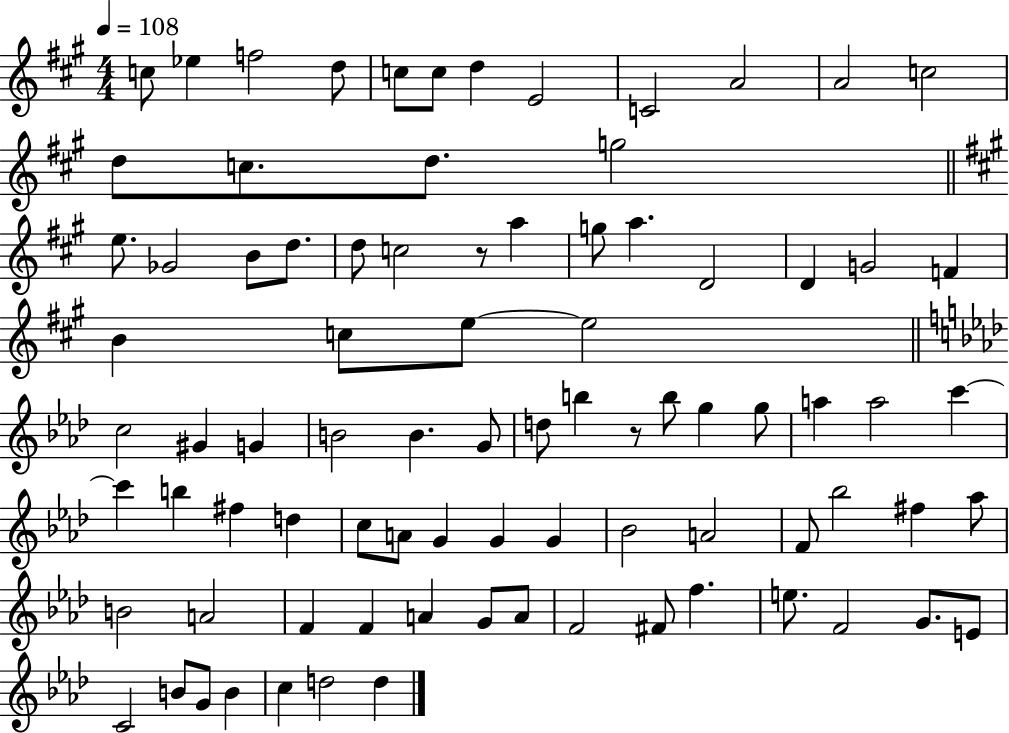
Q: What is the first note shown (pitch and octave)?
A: C5